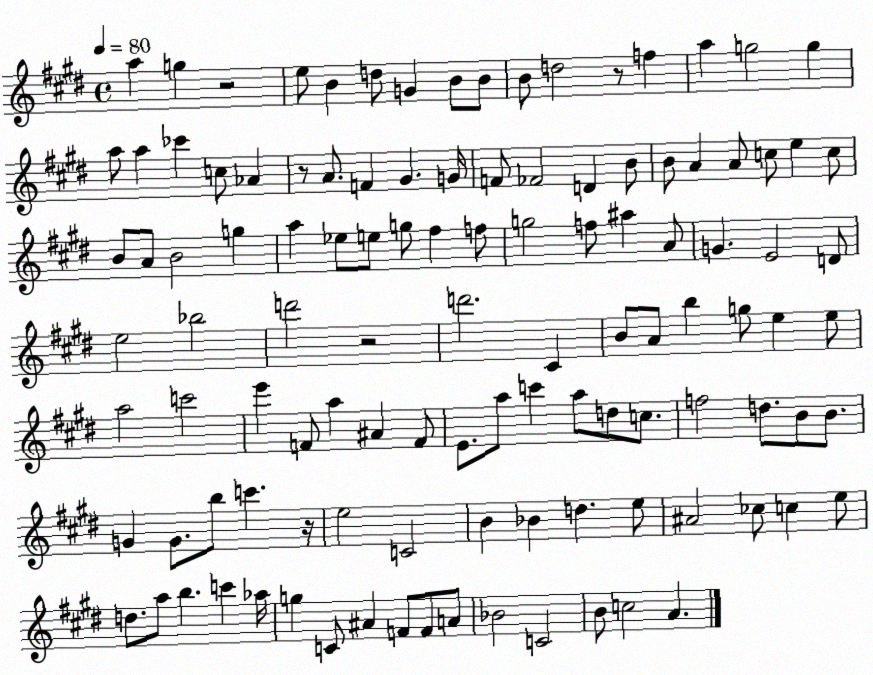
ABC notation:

X:1
T:
M:C
L:1/8
Q:1/4=80
K:E
a2 =g2 z4 | e B2 =d =G2 B B | B =d4 z =f2 | a2 =g4 =g2 |
a a2 _c'2 =c _A2 | z A3/2 =F2 G3 =G/2 | =F _F4 =D2 B | B A2 A =c e2 =c |
B A B4 =g2 | a2 _e =e =g f2 =f | =g4 =f ^a2 =A | =G3 E4 =D |
e4 _b4 | =d'4 z4 | =d'6 C2 | B A b2 =g e2 e |
a4 =c'4 | e'2 =F a2 ^A2 =F | E3/2 a =c'2 a =d =c3/2 | =f4 =d3/2 B B3/2 |
=G2 =G3/2 b =c'3 z/2 | e4 =C4 | B2 _B2 =d3 e | ^A4 _c =c2 e |
=d3/2 a b3 =c'2 _a/2 | =g2 =C ^A2 =F =F =A | _B4 =C4 | B =c4 A3 |]